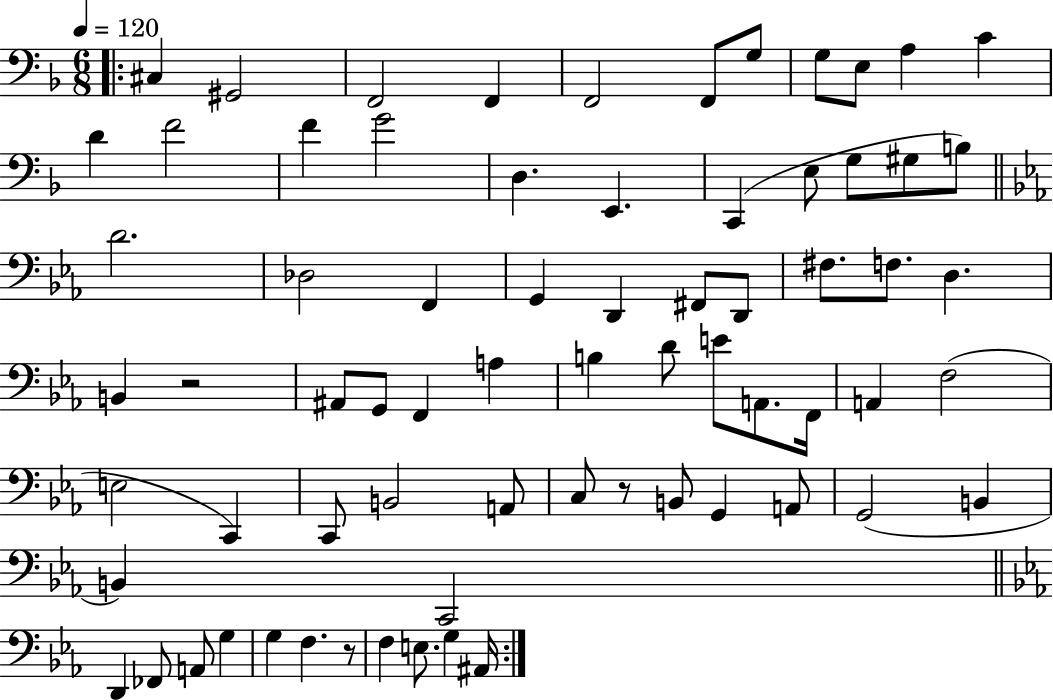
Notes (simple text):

C#3/q G#2/h F2/h F2/q F2/h F2/e G3/e G3/e E3/e A3/q C4/q D4/q F4/h F4/q G4/h D3/q. E2/q. C2/q E3/e G3/e G#3/e B3/e D4/h. Db3/h F2/q G2/q D2/q F#2/e D2/e F#3/e. F3/e. D3/q. B2/q R/h A#2/e G2/e F2/q A3/q B3/q D4/e E4/e A2/e. F2/s A2/q F3/h E3/h C2/q C2/e B2/h A2/e C3/e R/e B2/e G2/q A2/e G2/h B2/q B2/q C2/h D2/q Fb2/e A2/e G3/q G3/q F3/q. R/e F3/q E3/e. G3/q A#2/s